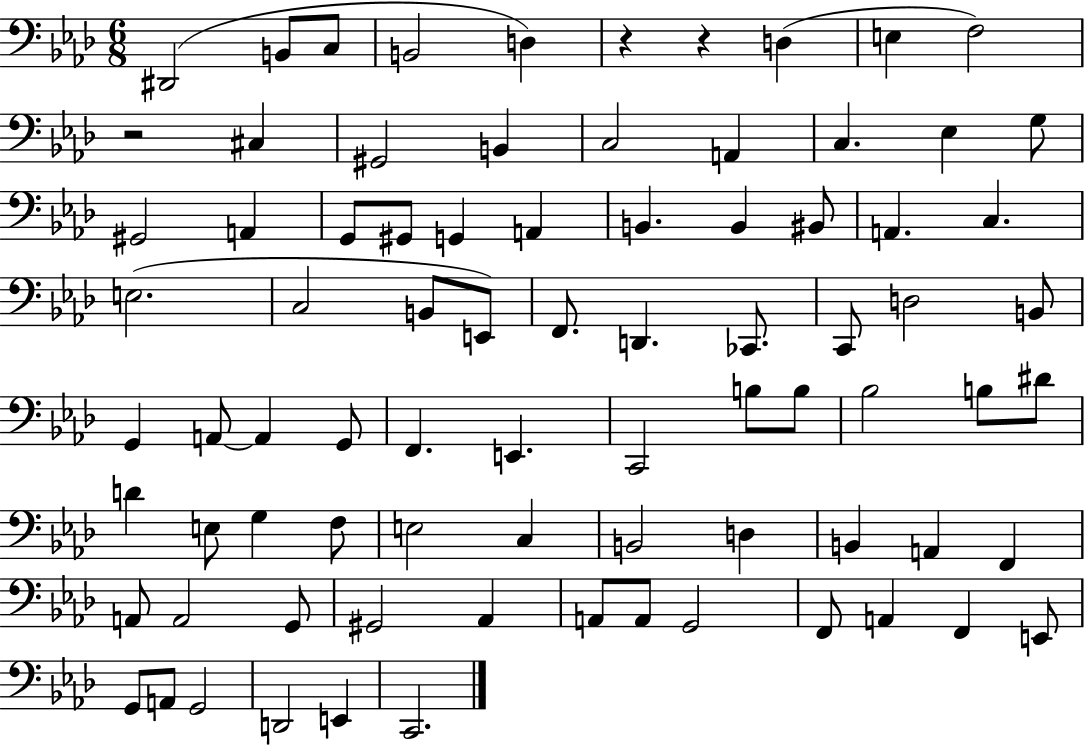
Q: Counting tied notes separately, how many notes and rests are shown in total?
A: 81